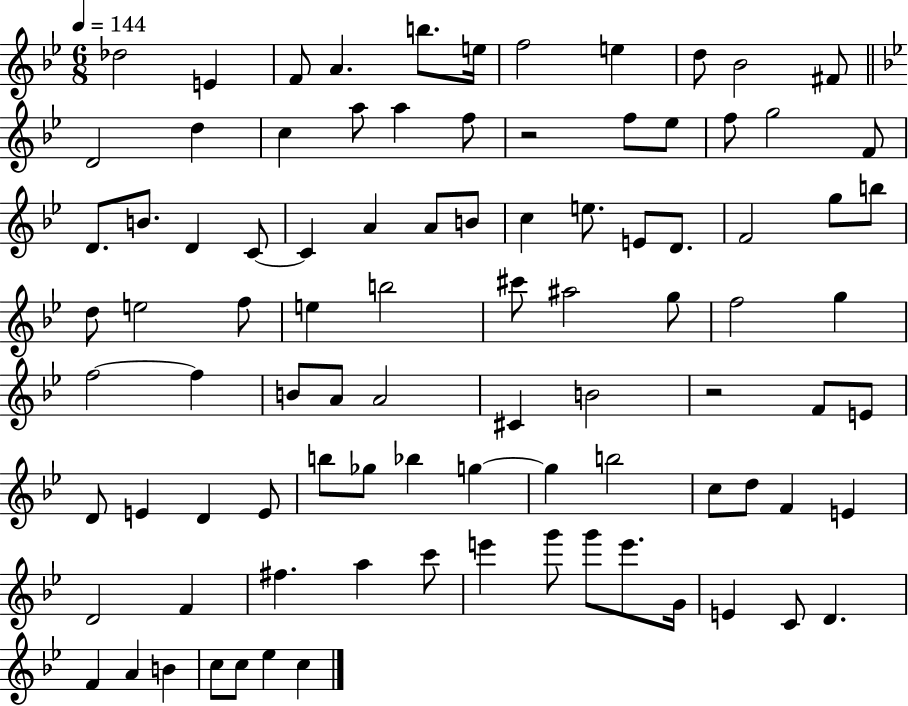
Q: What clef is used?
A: treble